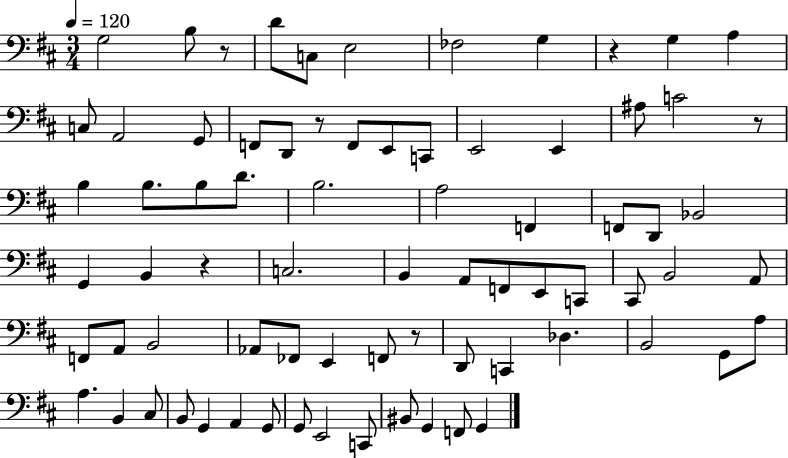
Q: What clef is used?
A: bass